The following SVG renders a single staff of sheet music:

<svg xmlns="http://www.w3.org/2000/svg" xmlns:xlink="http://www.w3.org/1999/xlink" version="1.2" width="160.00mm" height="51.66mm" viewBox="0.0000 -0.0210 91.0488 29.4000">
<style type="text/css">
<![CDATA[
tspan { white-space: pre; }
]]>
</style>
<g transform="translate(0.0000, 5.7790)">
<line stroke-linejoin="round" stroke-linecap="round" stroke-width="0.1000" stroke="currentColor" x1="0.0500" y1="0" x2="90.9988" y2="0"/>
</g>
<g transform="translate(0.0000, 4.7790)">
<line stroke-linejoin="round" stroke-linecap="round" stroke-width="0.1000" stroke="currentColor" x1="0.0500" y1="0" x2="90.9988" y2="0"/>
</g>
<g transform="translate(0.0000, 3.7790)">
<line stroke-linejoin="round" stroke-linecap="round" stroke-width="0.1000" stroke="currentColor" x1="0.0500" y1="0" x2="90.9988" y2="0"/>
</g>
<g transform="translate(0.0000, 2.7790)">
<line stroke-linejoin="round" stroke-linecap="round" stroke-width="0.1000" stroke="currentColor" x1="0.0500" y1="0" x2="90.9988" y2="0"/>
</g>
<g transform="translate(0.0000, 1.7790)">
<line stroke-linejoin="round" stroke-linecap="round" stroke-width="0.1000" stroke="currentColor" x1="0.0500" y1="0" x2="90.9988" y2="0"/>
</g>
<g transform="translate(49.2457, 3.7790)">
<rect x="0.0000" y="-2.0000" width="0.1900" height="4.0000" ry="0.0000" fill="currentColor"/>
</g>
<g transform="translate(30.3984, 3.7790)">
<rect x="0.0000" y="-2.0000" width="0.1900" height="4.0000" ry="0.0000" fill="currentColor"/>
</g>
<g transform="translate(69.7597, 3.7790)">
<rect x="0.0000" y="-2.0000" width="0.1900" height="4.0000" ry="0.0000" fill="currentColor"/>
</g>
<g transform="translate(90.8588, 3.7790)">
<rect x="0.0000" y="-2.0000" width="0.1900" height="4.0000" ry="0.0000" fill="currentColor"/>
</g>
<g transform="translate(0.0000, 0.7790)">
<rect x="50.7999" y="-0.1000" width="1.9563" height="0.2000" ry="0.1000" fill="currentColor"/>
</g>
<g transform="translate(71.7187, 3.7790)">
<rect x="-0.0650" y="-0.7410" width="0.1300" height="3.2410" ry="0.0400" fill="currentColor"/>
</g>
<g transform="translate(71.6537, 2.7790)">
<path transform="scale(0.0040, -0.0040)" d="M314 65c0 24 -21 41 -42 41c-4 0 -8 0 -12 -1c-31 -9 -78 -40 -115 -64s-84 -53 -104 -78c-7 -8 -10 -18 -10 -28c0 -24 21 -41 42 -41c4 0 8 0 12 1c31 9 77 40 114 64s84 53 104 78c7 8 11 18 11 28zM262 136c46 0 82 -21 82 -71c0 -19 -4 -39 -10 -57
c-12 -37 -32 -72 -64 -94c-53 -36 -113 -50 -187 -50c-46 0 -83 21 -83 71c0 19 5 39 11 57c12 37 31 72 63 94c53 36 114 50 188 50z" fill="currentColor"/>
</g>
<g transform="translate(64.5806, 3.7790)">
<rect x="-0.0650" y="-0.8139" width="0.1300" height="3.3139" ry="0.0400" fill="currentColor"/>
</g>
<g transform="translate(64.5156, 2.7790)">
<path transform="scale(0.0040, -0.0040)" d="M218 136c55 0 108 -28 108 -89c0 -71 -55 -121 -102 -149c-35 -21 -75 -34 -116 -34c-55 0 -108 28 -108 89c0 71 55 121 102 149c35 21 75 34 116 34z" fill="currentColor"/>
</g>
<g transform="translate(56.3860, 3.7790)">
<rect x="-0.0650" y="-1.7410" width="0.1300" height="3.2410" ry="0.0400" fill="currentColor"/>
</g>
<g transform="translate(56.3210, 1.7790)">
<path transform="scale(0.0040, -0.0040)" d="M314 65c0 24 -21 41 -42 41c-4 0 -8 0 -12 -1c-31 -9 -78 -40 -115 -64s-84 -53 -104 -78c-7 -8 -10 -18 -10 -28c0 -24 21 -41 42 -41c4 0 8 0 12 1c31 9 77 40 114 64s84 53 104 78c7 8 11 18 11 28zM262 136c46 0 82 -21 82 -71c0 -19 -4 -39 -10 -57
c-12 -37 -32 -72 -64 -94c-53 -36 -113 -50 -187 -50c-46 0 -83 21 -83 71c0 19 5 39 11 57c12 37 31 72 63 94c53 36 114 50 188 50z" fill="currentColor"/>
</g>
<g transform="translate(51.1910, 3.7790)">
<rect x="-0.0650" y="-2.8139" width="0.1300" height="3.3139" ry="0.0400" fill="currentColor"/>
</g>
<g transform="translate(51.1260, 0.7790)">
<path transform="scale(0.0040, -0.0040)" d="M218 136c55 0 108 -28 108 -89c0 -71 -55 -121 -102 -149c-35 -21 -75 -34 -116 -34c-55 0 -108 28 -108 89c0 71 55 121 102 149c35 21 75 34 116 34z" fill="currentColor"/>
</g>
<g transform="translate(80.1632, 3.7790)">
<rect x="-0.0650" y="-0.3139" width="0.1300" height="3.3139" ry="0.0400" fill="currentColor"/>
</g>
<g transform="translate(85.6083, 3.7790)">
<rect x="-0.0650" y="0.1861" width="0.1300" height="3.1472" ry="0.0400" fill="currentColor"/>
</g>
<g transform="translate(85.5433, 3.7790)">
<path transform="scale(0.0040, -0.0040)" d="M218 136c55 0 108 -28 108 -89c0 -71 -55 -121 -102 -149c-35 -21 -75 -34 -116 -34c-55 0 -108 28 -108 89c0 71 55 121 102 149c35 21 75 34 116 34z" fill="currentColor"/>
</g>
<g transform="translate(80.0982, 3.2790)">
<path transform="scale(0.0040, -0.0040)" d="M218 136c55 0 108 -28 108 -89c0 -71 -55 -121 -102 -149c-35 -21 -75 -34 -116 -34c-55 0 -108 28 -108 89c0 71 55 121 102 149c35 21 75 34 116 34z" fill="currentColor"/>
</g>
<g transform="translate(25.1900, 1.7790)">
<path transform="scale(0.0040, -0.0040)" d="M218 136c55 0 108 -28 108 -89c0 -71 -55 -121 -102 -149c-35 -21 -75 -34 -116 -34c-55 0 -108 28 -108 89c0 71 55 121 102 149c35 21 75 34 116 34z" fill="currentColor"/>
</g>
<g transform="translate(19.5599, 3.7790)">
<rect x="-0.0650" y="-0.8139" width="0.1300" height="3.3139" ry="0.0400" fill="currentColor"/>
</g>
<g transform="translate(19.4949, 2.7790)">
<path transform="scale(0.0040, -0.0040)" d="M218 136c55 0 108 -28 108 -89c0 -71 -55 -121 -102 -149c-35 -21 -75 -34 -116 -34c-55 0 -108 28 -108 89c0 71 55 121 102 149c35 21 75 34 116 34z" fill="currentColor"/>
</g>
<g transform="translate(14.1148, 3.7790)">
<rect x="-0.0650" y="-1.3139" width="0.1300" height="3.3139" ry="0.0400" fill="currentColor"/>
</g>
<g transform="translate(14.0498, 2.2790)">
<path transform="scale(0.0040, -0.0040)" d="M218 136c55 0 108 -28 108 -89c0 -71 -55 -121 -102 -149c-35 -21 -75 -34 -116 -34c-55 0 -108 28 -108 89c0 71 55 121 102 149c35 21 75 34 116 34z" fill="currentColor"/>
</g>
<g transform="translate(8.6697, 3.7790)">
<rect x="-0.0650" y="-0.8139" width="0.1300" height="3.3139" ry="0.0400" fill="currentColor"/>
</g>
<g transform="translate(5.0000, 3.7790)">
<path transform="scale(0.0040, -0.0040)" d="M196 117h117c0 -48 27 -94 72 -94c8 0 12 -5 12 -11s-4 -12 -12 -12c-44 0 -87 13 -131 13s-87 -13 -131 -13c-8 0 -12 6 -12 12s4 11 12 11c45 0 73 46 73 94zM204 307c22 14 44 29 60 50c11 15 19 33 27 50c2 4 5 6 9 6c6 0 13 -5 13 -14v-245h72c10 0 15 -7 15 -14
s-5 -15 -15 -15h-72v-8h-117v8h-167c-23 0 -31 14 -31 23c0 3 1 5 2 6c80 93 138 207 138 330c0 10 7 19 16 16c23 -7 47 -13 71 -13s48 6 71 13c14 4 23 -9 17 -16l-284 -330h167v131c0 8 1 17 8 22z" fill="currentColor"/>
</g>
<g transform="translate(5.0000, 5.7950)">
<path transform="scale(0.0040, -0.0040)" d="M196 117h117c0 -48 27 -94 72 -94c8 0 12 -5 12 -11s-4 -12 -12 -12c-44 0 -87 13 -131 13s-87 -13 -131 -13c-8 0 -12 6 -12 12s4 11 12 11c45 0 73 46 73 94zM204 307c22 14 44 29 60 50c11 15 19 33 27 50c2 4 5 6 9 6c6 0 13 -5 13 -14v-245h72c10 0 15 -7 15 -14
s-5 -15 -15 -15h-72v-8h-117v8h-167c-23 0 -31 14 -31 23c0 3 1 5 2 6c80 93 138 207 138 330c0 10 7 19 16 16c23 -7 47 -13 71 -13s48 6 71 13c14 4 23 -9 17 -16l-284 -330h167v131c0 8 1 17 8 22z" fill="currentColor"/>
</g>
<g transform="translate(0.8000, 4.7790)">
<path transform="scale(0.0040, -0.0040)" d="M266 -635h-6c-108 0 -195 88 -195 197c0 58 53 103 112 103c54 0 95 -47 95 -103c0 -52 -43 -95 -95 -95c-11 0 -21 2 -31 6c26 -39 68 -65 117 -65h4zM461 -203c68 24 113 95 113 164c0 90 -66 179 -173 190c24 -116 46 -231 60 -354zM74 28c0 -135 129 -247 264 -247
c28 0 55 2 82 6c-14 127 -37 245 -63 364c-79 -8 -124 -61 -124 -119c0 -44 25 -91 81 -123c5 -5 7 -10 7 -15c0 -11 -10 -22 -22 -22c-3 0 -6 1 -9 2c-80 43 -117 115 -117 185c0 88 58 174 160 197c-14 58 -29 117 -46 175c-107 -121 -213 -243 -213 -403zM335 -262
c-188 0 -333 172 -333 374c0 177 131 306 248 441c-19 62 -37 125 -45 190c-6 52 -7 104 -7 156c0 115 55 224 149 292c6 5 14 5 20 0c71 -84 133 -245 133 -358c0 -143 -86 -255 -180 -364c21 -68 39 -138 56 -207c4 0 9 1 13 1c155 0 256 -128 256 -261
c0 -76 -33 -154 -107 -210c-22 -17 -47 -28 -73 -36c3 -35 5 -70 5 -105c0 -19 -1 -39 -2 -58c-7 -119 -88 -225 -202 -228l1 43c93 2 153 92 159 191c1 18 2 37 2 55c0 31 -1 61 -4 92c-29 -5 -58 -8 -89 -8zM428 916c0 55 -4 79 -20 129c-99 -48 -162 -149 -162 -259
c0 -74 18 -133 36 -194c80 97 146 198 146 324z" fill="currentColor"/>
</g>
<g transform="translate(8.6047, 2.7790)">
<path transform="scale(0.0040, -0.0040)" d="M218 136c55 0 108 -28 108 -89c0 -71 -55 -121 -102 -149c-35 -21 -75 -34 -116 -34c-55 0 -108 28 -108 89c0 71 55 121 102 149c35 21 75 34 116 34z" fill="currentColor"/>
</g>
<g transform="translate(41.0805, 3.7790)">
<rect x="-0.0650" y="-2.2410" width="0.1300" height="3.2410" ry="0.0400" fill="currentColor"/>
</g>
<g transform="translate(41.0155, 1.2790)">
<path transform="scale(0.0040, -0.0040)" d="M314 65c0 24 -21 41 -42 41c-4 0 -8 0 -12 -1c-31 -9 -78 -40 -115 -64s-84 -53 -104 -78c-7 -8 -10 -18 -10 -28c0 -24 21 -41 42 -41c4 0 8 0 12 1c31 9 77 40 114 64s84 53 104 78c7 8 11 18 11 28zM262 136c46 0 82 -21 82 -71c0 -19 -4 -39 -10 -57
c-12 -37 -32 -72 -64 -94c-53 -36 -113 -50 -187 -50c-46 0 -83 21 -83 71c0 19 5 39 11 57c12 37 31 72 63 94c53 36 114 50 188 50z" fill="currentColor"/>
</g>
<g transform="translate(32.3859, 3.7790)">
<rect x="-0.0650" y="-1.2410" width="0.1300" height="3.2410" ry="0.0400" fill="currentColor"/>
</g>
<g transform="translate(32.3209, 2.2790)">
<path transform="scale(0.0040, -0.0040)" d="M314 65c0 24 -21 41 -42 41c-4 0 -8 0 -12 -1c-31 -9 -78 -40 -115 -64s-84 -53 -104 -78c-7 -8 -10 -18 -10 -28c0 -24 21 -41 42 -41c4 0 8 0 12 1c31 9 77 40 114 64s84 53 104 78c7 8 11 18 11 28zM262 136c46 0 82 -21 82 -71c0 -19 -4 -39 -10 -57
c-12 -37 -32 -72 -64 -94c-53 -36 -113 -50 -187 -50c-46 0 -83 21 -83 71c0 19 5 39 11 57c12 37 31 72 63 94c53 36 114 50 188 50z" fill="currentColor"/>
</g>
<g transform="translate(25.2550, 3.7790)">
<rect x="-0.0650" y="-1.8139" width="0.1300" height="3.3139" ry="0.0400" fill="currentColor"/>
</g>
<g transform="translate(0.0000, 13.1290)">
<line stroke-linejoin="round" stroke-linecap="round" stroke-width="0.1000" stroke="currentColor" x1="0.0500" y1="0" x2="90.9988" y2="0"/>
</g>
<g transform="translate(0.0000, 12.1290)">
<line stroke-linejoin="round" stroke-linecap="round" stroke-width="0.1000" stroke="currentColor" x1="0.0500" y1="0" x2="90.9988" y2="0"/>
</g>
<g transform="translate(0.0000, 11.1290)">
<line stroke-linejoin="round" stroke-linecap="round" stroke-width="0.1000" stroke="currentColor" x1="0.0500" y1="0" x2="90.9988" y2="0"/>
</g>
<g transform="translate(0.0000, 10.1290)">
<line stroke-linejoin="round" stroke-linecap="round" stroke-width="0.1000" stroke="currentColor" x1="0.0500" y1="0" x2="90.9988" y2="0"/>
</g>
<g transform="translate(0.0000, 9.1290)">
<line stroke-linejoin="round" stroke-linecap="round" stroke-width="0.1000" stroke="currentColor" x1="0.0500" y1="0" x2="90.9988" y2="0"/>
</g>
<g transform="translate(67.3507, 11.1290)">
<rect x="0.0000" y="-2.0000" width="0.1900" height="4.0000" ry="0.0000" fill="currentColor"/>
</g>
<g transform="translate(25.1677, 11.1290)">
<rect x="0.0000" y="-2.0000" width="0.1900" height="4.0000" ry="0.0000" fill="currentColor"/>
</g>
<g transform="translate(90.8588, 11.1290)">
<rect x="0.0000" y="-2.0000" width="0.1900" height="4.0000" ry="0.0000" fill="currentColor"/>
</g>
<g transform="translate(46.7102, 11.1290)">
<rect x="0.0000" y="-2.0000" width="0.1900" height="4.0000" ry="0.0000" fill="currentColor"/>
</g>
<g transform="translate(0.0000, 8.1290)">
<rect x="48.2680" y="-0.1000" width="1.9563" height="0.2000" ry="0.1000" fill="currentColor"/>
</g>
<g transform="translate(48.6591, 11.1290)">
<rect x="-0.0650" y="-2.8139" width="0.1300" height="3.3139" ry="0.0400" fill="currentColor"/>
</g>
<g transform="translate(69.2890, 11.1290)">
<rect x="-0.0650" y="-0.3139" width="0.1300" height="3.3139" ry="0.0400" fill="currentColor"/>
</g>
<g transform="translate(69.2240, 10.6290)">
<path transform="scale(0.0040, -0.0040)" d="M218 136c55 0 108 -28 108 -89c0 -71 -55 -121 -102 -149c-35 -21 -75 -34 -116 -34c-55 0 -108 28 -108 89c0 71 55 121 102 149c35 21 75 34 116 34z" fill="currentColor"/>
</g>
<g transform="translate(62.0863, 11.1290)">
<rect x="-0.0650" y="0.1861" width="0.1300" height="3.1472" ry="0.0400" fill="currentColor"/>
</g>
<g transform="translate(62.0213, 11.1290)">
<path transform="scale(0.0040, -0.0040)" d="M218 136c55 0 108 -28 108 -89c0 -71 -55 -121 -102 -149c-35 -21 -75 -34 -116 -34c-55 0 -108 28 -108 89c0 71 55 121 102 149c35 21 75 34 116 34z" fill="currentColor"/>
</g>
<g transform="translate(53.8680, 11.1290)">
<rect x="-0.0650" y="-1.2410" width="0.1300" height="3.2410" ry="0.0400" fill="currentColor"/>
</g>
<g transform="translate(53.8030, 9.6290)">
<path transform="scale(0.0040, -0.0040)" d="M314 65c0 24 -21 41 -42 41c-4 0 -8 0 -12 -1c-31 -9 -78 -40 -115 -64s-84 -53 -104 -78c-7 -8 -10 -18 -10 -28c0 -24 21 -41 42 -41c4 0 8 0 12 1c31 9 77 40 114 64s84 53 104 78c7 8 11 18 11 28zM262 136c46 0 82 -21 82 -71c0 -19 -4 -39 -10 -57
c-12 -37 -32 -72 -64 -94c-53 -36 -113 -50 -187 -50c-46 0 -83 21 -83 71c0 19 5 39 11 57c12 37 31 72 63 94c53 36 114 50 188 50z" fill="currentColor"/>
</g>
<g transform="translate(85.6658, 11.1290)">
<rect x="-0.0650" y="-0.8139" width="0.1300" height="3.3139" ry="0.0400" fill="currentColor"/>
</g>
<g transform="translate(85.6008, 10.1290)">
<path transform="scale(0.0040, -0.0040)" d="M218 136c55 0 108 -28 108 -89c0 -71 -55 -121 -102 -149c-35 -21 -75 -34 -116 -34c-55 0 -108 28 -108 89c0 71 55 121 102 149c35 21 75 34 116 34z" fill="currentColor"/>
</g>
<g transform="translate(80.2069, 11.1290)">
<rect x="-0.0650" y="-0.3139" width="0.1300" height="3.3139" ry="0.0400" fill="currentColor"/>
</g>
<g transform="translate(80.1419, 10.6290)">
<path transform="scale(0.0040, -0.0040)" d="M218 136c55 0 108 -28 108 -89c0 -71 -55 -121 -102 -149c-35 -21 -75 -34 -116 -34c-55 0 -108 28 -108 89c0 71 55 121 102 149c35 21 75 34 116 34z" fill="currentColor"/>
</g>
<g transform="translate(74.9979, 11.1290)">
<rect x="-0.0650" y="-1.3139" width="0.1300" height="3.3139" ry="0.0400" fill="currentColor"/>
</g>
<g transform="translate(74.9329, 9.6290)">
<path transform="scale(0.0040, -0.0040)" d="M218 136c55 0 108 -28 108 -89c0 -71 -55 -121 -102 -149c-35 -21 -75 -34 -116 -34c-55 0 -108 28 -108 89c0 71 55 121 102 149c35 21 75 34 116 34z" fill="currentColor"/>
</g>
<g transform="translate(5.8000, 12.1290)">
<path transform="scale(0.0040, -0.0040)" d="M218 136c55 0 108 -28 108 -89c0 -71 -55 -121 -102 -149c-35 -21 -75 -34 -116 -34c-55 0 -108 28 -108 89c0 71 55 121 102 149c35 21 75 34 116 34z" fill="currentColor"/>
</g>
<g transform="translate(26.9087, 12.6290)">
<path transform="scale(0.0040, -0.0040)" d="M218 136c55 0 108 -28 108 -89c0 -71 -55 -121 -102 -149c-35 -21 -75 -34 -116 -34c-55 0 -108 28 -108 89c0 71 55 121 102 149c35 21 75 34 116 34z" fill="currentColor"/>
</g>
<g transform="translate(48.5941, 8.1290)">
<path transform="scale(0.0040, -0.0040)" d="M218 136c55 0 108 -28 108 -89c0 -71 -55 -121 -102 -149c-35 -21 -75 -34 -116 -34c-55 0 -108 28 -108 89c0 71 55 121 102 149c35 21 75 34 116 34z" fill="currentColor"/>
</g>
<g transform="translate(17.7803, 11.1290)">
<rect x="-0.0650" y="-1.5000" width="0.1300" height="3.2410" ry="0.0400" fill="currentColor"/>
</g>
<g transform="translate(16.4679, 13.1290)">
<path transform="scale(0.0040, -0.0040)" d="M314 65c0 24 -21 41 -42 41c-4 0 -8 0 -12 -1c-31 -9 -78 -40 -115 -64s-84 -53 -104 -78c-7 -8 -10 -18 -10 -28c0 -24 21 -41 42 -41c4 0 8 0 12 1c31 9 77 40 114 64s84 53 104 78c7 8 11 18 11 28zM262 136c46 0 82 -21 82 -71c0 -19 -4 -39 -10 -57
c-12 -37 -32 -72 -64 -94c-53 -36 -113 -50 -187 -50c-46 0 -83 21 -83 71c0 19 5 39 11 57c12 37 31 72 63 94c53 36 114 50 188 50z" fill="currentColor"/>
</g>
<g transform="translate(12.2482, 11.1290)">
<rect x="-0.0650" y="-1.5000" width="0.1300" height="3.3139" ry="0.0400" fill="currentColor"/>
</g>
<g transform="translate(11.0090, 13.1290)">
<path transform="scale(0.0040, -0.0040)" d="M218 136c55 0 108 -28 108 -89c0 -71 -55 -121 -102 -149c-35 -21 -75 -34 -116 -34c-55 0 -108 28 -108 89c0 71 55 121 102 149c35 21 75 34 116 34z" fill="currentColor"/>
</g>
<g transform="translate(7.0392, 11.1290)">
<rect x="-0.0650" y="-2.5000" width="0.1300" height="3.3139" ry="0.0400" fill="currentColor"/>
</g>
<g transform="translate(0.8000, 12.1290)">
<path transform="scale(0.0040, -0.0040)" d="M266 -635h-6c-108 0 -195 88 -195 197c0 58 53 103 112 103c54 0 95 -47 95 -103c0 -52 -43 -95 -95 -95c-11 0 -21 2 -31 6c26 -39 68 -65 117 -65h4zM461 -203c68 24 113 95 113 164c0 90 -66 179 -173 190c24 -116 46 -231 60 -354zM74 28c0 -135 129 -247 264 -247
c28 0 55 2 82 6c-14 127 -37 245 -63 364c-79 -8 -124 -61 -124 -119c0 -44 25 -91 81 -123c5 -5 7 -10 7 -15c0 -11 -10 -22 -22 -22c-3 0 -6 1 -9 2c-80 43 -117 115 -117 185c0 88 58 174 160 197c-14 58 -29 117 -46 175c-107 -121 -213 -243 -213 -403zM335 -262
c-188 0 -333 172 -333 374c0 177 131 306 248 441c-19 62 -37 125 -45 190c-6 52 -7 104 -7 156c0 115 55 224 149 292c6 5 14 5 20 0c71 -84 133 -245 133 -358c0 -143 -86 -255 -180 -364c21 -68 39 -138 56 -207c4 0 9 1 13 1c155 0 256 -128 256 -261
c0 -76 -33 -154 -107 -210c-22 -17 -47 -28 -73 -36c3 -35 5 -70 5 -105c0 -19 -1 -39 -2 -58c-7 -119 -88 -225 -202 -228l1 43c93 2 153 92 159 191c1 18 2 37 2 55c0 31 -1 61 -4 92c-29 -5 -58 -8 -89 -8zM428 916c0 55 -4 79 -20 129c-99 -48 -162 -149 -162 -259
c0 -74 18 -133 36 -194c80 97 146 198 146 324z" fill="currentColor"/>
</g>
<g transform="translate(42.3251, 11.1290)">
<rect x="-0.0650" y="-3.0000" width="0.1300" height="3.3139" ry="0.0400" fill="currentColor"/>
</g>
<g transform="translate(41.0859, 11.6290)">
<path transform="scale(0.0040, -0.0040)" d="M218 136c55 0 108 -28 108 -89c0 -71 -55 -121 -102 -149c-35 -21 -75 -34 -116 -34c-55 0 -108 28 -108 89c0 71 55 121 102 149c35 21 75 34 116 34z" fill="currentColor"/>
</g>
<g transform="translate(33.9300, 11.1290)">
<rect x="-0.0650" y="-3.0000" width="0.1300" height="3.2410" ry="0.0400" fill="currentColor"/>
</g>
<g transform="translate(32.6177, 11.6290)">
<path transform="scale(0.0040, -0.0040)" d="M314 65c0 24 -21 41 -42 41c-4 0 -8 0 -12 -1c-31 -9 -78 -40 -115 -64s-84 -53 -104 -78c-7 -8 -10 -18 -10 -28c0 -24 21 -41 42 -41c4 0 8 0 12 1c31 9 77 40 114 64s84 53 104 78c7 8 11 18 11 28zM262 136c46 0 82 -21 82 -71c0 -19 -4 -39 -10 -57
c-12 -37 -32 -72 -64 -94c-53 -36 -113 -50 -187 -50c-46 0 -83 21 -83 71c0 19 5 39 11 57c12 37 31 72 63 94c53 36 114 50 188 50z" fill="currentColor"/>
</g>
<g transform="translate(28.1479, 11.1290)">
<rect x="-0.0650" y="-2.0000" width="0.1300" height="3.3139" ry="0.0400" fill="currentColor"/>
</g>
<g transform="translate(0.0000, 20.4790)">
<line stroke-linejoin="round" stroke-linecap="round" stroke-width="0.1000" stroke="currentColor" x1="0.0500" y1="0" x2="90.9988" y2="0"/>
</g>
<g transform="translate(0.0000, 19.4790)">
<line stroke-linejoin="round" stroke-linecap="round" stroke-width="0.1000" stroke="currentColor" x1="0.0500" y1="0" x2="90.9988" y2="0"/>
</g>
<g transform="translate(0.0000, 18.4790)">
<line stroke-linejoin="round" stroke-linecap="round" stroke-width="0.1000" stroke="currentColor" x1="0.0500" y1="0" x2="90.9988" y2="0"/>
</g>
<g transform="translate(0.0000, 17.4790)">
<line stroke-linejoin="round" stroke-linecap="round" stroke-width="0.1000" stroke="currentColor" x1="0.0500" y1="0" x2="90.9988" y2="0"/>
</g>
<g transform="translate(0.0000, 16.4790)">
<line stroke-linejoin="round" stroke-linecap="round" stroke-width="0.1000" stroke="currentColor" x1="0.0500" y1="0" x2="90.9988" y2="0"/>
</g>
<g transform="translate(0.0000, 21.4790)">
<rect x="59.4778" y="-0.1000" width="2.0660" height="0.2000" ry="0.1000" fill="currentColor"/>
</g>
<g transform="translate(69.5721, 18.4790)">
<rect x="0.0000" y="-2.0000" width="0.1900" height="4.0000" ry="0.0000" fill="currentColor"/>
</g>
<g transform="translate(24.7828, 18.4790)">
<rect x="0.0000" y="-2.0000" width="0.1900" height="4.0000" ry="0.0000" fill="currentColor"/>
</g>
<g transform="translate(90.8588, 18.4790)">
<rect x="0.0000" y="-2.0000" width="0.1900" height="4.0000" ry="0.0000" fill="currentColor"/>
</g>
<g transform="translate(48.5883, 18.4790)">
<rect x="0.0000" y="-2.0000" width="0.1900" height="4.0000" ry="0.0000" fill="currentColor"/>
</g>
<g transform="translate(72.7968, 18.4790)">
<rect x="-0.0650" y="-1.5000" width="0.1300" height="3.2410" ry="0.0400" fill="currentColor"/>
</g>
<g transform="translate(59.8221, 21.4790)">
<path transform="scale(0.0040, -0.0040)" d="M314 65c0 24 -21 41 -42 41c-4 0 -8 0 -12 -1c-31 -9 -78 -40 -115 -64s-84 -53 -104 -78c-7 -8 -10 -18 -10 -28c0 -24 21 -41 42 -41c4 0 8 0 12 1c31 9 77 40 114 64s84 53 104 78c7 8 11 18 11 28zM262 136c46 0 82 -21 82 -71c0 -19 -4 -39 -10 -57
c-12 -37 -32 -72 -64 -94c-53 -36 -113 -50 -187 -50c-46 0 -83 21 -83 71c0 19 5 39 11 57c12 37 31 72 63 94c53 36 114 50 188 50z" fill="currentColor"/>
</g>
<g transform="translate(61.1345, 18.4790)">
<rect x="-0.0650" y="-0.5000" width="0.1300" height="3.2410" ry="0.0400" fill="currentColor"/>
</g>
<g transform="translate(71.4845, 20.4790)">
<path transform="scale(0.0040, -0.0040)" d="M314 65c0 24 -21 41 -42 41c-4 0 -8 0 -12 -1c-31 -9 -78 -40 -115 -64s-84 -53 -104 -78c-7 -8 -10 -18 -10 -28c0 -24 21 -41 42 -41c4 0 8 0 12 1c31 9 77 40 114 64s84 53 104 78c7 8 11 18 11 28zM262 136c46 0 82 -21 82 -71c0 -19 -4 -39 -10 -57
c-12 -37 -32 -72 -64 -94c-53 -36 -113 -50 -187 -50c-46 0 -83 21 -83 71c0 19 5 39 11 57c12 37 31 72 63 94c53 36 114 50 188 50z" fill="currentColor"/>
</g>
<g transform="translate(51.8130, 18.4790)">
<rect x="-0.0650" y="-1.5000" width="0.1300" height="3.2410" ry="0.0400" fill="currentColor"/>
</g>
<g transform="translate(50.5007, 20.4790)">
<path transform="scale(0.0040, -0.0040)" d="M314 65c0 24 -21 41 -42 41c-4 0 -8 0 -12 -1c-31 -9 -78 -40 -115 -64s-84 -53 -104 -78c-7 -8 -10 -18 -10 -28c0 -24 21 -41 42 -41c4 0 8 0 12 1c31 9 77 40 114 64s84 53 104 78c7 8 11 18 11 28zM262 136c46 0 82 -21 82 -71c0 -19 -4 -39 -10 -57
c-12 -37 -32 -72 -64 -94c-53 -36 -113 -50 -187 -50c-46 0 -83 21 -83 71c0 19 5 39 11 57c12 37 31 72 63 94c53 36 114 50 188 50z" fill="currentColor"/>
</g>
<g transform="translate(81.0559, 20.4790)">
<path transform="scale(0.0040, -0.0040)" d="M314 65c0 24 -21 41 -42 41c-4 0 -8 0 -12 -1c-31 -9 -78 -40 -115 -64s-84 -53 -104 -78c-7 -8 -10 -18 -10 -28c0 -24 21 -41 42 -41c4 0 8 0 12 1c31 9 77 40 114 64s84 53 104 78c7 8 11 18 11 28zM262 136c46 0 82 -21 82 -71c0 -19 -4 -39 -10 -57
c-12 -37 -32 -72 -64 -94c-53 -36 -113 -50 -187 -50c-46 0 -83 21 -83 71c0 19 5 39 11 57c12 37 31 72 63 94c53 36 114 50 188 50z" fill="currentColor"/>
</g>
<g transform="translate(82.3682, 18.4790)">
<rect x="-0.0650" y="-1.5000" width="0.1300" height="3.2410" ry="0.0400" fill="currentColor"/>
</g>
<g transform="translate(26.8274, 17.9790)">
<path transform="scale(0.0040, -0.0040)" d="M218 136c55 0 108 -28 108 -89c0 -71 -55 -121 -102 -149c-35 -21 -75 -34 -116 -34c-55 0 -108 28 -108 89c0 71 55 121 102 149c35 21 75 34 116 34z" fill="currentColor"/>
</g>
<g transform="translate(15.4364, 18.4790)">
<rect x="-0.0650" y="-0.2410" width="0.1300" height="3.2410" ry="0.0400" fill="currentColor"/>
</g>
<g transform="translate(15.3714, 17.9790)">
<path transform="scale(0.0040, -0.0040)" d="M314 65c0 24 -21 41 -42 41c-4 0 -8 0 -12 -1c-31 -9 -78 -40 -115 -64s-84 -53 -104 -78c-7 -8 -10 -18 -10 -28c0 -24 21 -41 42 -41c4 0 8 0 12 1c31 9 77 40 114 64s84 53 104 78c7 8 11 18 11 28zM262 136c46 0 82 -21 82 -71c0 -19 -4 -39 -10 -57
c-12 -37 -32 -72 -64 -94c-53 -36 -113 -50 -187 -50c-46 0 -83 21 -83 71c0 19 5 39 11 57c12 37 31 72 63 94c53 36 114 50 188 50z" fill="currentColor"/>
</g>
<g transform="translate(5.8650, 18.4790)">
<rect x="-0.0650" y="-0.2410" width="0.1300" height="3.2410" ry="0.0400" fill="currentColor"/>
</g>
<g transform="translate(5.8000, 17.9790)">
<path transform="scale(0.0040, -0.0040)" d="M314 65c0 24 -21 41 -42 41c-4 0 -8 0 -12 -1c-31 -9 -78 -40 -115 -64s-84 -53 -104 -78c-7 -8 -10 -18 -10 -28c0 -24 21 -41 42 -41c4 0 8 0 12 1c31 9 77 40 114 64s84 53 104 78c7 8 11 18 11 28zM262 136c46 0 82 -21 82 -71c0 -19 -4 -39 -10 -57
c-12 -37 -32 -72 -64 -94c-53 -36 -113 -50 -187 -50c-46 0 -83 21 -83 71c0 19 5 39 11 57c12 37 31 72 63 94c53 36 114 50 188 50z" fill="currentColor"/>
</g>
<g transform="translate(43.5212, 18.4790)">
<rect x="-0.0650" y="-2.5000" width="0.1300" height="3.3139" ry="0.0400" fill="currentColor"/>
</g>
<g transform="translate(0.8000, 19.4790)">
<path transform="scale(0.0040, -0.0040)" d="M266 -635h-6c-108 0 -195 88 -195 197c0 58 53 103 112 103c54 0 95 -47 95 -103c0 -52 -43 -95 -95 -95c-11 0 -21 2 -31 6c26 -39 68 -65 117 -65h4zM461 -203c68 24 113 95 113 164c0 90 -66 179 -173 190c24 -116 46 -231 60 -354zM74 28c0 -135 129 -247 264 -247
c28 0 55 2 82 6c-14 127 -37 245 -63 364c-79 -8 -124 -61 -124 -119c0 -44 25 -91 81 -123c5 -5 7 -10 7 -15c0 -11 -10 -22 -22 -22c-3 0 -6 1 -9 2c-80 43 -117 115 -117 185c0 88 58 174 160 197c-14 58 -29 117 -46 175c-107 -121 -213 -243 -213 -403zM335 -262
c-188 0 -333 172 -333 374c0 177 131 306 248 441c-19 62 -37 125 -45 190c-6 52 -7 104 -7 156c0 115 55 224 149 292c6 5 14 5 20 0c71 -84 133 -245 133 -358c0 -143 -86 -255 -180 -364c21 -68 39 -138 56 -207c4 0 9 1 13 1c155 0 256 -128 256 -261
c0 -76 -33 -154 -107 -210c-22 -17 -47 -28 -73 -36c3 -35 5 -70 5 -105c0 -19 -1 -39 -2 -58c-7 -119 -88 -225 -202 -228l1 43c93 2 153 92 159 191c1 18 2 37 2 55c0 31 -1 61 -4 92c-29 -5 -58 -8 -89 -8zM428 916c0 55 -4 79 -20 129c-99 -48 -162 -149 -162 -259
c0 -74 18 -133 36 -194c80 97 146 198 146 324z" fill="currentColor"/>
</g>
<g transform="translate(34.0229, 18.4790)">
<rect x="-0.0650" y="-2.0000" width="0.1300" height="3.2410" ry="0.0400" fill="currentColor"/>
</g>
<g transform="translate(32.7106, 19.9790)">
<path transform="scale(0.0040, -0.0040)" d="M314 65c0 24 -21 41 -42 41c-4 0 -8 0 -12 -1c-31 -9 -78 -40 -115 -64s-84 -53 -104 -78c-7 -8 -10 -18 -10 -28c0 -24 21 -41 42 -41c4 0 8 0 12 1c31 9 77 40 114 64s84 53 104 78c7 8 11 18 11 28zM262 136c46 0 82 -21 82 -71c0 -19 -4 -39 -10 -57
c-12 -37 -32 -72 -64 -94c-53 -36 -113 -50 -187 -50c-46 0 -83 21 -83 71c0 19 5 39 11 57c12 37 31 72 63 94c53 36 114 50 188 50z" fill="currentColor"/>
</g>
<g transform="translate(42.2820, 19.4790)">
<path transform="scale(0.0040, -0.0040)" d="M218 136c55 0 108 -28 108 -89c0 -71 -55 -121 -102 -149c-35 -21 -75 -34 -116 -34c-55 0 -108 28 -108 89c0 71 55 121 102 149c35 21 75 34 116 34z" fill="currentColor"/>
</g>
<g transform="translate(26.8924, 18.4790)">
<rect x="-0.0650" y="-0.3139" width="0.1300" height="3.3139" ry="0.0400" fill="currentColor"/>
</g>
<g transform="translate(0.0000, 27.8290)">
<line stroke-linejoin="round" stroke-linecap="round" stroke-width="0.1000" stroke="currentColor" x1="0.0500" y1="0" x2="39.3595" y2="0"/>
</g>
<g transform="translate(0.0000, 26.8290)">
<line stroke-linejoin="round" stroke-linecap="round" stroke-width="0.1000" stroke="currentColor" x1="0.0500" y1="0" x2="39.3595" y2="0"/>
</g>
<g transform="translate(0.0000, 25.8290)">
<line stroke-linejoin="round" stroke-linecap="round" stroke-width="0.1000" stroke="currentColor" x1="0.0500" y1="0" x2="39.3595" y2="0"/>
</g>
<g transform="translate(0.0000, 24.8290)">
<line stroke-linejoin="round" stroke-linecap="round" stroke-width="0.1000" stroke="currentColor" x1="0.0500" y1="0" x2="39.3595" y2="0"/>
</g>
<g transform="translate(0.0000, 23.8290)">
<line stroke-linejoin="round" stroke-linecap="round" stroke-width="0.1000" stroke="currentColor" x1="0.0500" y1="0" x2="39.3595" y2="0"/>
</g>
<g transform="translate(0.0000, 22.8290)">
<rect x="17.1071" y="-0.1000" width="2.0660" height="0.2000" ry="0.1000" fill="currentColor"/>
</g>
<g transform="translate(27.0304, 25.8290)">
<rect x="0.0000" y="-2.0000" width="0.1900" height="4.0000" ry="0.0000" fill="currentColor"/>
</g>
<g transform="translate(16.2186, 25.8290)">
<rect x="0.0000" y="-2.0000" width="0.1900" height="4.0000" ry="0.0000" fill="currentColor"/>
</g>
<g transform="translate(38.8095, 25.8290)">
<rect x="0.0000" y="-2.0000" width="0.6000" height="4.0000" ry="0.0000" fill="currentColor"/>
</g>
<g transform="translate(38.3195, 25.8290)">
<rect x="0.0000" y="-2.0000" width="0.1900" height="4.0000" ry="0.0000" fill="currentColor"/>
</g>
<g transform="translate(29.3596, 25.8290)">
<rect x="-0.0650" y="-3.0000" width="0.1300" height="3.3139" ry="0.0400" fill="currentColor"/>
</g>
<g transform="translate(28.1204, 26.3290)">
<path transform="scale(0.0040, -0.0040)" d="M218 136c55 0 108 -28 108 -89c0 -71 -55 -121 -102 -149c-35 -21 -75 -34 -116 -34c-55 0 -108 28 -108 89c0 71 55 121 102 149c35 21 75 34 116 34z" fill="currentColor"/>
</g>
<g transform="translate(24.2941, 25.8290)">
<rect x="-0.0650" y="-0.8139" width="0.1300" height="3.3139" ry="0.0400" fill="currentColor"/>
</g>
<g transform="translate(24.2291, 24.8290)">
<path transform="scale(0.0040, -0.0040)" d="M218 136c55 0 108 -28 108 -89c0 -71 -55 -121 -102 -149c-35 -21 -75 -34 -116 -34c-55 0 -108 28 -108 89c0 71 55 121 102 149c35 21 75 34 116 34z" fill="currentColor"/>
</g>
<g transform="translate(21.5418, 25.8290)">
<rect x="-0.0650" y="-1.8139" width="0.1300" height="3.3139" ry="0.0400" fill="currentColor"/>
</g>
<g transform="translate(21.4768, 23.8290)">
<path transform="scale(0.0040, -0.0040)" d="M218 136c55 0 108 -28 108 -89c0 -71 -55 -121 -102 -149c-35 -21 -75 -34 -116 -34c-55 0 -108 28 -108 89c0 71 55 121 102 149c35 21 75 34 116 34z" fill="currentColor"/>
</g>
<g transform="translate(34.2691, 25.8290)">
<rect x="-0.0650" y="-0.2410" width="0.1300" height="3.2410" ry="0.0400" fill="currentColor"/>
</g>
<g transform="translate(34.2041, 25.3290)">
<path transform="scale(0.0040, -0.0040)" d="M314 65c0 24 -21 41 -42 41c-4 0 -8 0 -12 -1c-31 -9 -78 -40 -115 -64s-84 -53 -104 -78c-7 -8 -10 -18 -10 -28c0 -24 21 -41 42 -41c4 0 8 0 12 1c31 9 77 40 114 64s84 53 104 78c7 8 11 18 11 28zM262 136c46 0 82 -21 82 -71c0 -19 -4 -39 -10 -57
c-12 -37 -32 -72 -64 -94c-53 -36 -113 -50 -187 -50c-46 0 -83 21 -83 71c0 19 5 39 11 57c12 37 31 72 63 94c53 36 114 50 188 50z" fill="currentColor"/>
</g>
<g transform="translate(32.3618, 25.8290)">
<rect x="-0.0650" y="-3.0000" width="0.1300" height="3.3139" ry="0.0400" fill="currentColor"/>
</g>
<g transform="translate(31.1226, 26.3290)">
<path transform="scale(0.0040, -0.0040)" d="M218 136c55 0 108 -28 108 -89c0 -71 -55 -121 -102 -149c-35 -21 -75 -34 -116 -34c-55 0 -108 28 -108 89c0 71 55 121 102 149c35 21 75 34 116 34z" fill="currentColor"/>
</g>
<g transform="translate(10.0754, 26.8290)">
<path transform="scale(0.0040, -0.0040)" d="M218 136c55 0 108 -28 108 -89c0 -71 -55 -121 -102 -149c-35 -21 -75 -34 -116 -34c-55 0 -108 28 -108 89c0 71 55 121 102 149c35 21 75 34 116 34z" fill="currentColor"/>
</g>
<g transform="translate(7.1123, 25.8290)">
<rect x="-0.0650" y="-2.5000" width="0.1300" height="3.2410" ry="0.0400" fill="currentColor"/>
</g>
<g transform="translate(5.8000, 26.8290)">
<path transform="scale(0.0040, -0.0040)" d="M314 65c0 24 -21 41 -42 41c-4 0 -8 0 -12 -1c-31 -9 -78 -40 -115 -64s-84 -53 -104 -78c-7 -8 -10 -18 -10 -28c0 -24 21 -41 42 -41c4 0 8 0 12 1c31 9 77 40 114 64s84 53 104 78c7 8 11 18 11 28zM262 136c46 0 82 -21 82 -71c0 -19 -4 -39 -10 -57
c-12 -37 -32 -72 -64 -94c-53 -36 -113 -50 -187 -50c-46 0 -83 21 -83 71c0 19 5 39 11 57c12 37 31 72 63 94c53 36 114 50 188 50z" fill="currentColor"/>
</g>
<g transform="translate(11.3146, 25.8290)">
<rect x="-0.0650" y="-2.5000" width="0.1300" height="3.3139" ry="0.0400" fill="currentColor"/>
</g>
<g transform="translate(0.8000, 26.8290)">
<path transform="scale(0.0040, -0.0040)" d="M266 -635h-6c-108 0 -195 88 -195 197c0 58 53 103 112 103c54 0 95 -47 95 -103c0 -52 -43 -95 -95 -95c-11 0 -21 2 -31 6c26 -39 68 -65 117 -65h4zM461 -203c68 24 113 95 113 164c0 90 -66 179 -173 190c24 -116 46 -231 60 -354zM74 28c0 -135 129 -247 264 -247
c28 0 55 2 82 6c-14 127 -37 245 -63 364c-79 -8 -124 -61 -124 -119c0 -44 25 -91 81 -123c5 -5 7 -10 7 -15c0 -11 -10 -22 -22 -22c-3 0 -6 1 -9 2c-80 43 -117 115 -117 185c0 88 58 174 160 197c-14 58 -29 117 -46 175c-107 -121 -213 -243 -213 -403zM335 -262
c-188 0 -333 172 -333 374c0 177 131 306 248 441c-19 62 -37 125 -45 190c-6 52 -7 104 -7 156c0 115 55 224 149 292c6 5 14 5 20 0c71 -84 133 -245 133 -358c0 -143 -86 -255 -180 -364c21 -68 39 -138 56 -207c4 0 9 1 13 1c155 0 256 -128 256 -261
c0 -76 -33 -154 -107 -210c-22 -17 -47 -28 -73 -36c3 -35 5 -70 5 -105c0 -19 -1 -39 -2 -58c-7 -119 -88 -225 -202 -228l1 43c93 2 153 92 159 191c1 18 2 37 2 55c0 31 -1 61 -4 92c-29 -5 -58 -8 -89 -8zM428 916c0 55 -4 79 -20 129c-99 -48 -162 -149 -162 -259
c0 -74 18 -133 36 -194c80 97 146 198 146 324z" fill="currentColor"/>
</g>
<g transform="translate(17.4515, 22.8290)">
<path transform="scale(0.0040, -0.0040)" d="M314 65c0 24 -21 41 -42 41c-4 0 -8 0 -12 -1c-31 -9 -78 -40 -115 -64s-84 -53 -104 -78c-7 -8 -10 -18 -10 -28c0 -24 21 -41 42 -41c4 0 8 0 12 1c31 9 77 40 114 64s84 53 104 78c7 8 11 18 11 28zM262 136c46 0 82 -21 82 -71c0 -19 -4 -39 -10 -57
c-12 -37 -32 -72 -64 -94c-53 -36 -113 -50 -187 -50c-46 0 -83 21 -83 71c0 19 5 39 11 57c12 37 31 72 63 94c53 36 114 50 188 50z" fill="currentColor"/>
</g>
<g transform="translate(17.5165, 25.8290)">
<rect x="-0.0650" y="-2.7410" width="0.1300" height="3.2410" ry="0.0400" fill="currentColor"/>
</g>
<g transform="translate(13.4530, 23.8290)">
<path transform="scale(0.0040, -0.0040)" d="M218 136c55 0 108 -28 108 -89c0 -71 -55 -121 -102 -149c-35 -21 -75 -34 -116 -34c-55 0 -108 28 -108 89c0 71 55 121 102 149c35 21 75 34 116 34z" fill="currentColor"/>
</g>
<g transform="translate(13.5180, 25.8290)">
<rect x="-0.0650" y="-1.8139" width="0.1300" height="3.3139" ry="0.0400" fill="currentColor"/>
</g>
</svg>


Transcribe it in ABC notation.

X:1
T:
M:4/4
L:1/8
K:C
d2 e2 d2 f2 | e4 g4 | a2 f4 d2 | d4 c2 B2 |
G2 E2 E4 | F2 A4 A2 | a2 e4 B2 | c2 e2 c2 d2 |
c4 c4 | c2 F4 G2 | E4 C4 | E4 E4 |
G4 G2 f2 | a4 f2 d2 | A2 A2 c4 |]